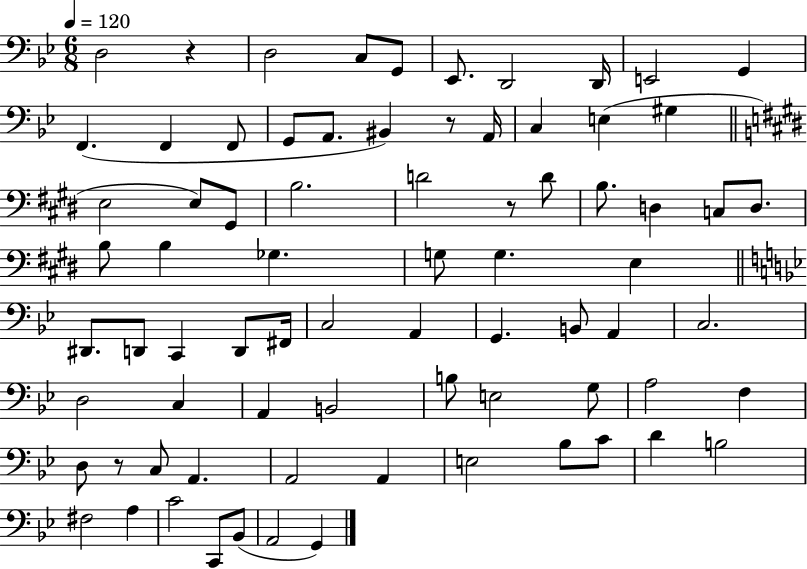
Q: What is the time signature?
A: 6/8